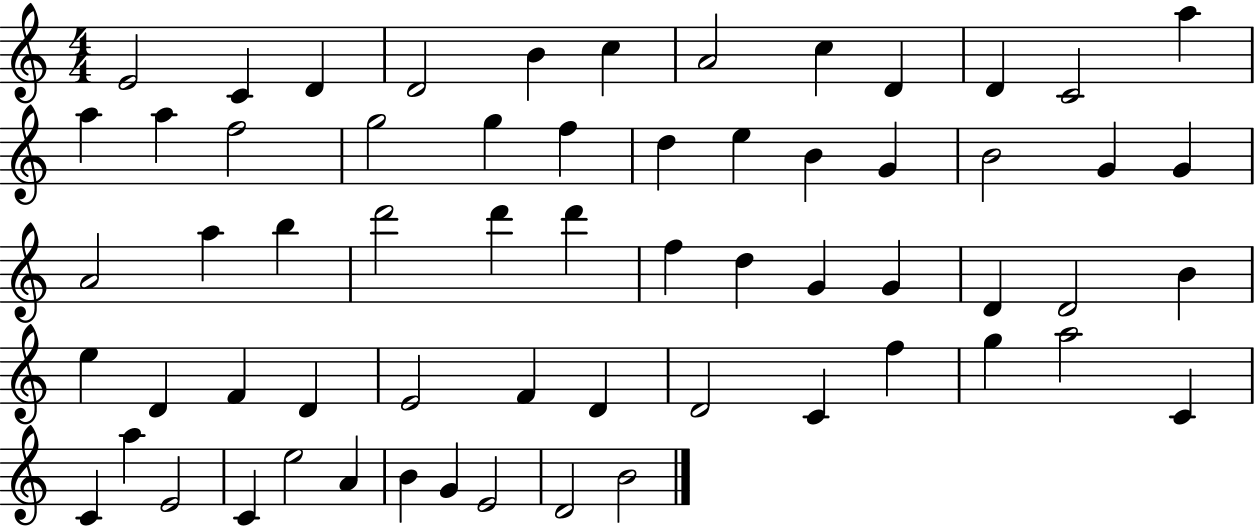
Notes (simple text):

E4/h C4/q D4/q D4/h B4/q C5/q A4/h C5/q D4/q D4/q C4/h A5/q A5/q A5/q F5/h G5/h G5/q F5/q D5/q E5/q B4/q G4/q B4/h G4/q G4/q A4/h A5/q B5/q D6/h D6/q D6/q F5/q D5/q G4/q G4/q D4/q D4/h B4/q E5/q D4/q F4/q D4/q E4/h F4/q D4/q D4/h C4/q F5/q G5/q A5/h C4/q C4/q A5/q E4/h C4/q E5/h A4/q B4/q G4/q E4/h D4/h B4/h